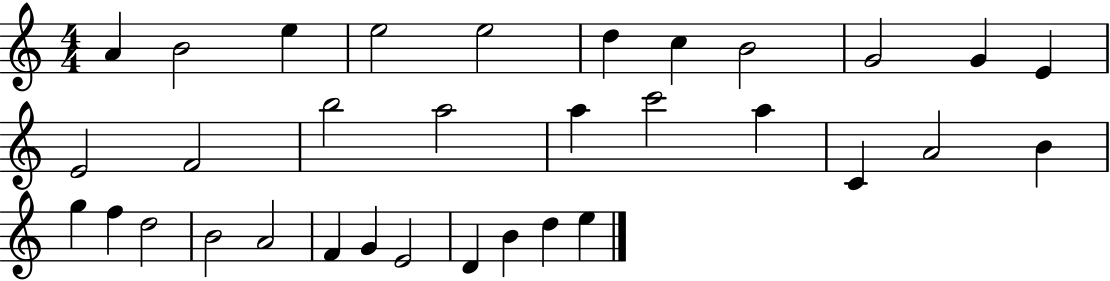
X:1
T:
M:4/4
L:1/8
K:C
A2 B4 e2 | e4 e4 | d2 c2 B4 | G4 G2 E2 |
E4 F4 | b4 a4 | a2 c'4 a2 | C2 A4 B2 |
g2 f2 d4 | B4 A4 | F2 G2 E4 | D2 B2 d2 e2 |]